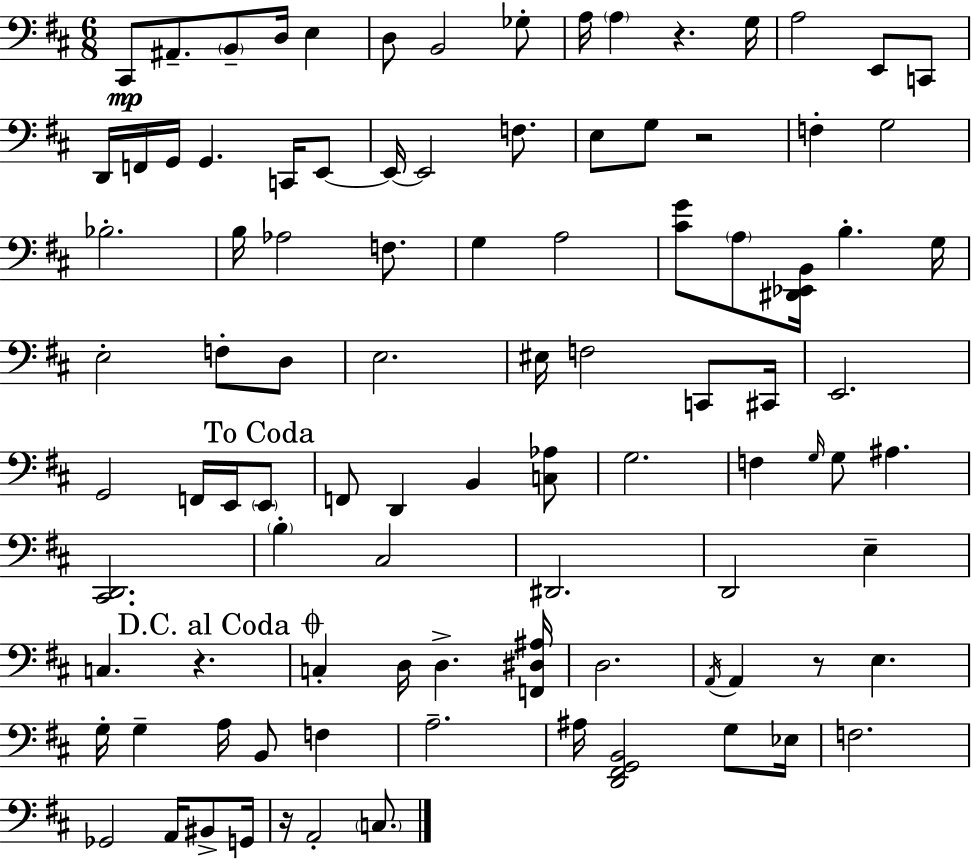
C#2/e A#2/e. B2/e D3/s E3/q D3/e B2/h Gb3/e A3/s A3/q R/q. G3/s A3/h E2/e C2/e D2/s F2/s G2/s G2/q. C2/s E2/e E2/s E2/h F3/e. E3/e G3/e R/h F3/q G3/h Bb3/h. B3/s Ab3/h F3/e. G3/q A3/h [C#4,G4]/e A3/e [D#2,Eb2,B2]/s B3/q. G3/s E3/h F3/e D3/e E3/h. E#3/s F3/h C2/e C#2/s E2/h. G2/h F2/s E2/s E2/e F2/e D2/q B2/q [C3,Ab3]/e G3/h. F3/q {G3/s} G3/e A#3/q. [C#2,D2]/h. B3/q C#3/h D#2/h. D2/h E3/q C3/q. R/q. C3/q D3/s D3/q. [F2,D#3,A#3]/s D3/h. {A2/s} A2/q R/e E3/q. G3/s G3/q A3/s B2/e F3/q A3/h. A#3/s [D2,F#2,G2,B2]/h G3/e Eb3/s F3/h. Gb2/h A2/s B#2/e G2/s R/s A2/h C3/e.